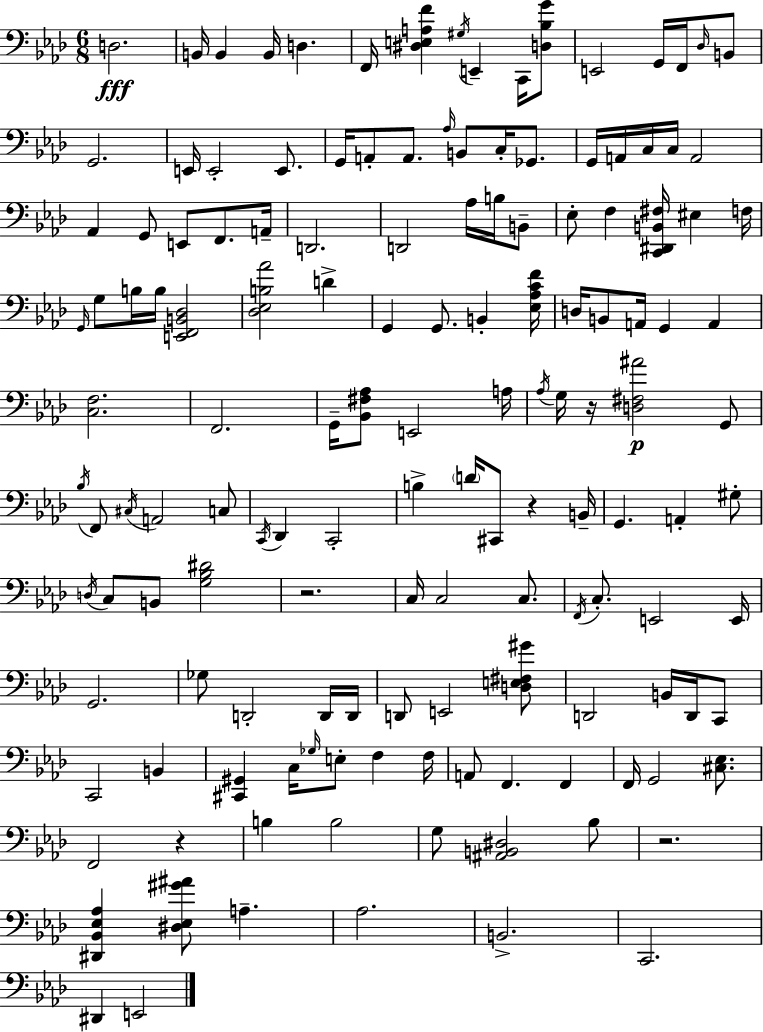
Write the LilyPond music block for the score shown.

{
  \clef bass
  \numericTimeSignature
  \time 6/8
  \key f \minor
  d2.\fff | b,16 b,4 b,16 d4. | f,16 <dis e a f'>4 \acciaccatura { gis16 } e,4-- c,16 <d bes g'>8 | e,2 g,16 f,16 \grace { des16 } b,8 | \break g,2. | e,16 e,2-. e,8. | g,16 a,8-. a,8. \grace { aes16 } b,8 c16-. ges,8. | g,16 a,16 c16 c16 a,2 | \break aes,4 g,8 e,8 f,8. a,16-- | d,2. | d,2 aes16 b16 b,8-- | ees8-. f4 <c, dis, b, fis>16 eis4 f16 | \break \grace { g,16 } g8 b16 b16 <e, f, b, des>2 | <des ees b aes'>2 d'4-> | g,4 g,8. b,4-. <ees aes c' f'>16 | d16 b,8 a,16 g,4 a,4 | \break <c f>2. | f,2. | g,16-- <bes, fis aes>8 e,2 a16 | \acciaccatura { aes16 } g16 r16 <d fis ais'>2\p g,8 | \break \acciaccatura { bes16 } f,8 \acciaccatura { cis16 } a,2 c8 | \acciaccatura { c,16 } des,4 c,2-. | b4-> \parenthesize d'16 cis,8 r4 b,16-- | g,4. a,4-. gis8-. | \break \acciaccatura { d16 } c8 b,8 <g bes dis'>2 | r2. | c16 c2 c8. | \acciaccatura { f,16 } c8.-. e,2 e,16 | \break g,2. | ges8 d,2-. d,16 d,16 | d,8 e,2 <d e fis gis'>8 | d,2 b,16 d,16 c,8 | \break c,2 b,4 | <cis, gis,>4 c16 \grace { ges16 } e8-. f4 f16 | a,8 f,4. f,4 | f,16 g,2 <cis ees>8. | \break f,2 r4 | b4 b2 | g8 <ais, b, dis>2 bes8 | r2. | \break <dis, bes, ees aes>4 <dis ees gis' ais'>8 a4.-- | aes2. | b,2.-> | c,2. | \break dis,4 e,2 | \bar "|."
}